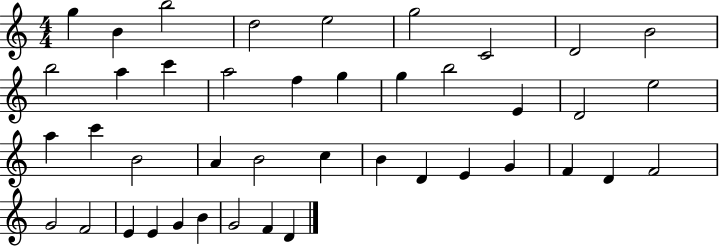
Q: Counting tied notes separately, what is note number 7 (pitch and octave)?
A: C4